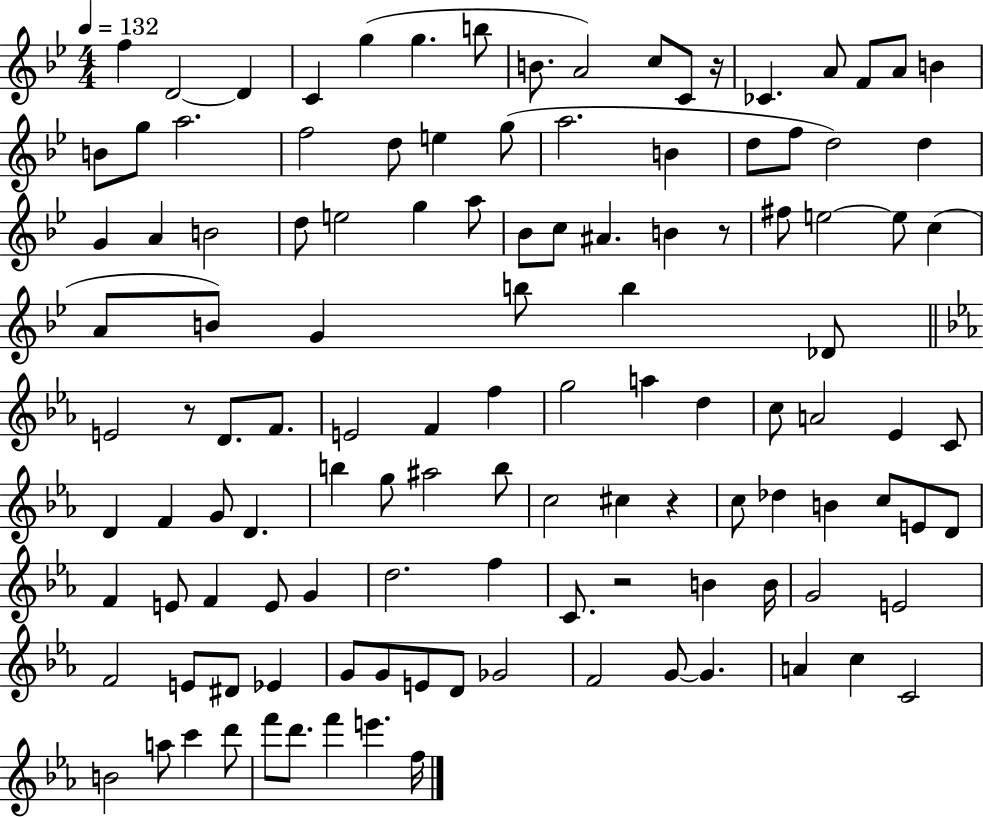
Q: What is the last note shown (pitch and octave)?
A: F5